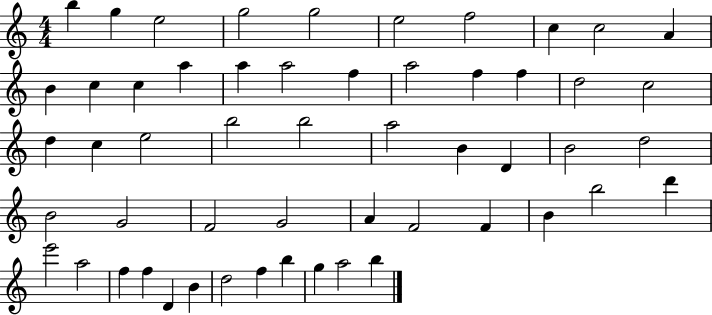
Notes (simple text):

B5/q G5/q E5/h G5/h G5/h E5/h F5/h C5/q C5/h A4/q B4/q C5/q C5/q A5/q A5/q A5/h F5/q A5/h F5/q F5/q D5/h C5/h D5/q C5/q E5/h B5/h B5/h A5/h B4/q D4/q B4/h D5/h B4/h G4/h F4/h G4/h A4/q F4/h F4/q B4/q B5/h D6/q E6/h A5/h F5/q F5/q D4/q B4/q D5/h F5/q B5/q G5/q A5/h B5/q